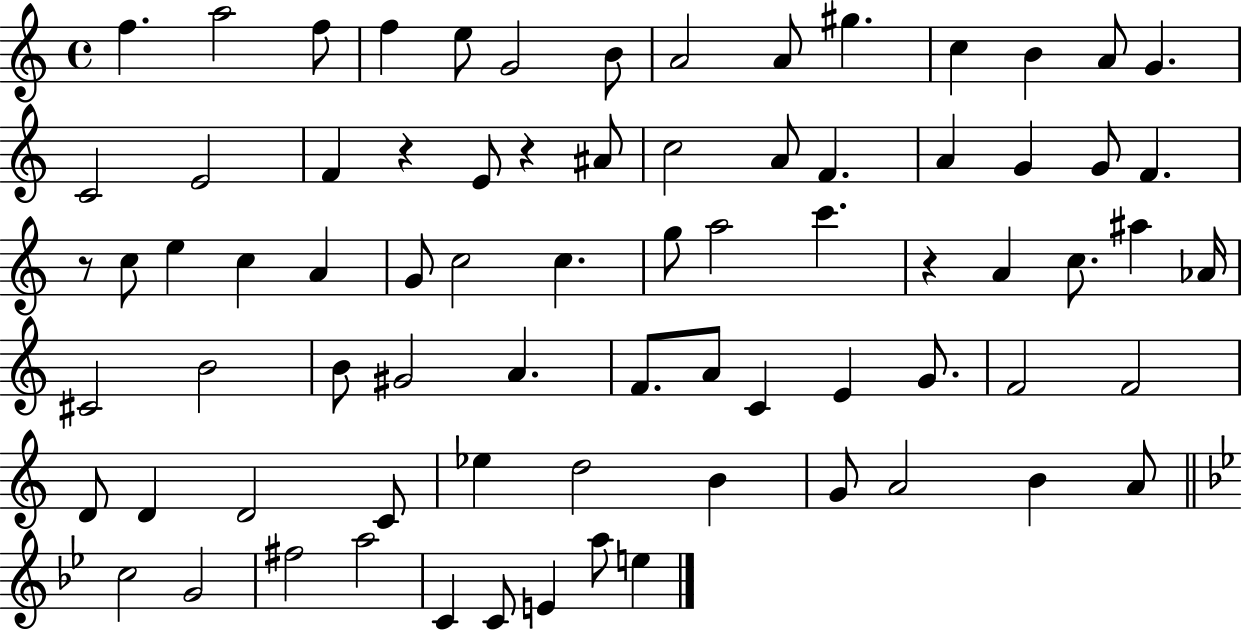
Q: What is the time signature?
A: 4/4